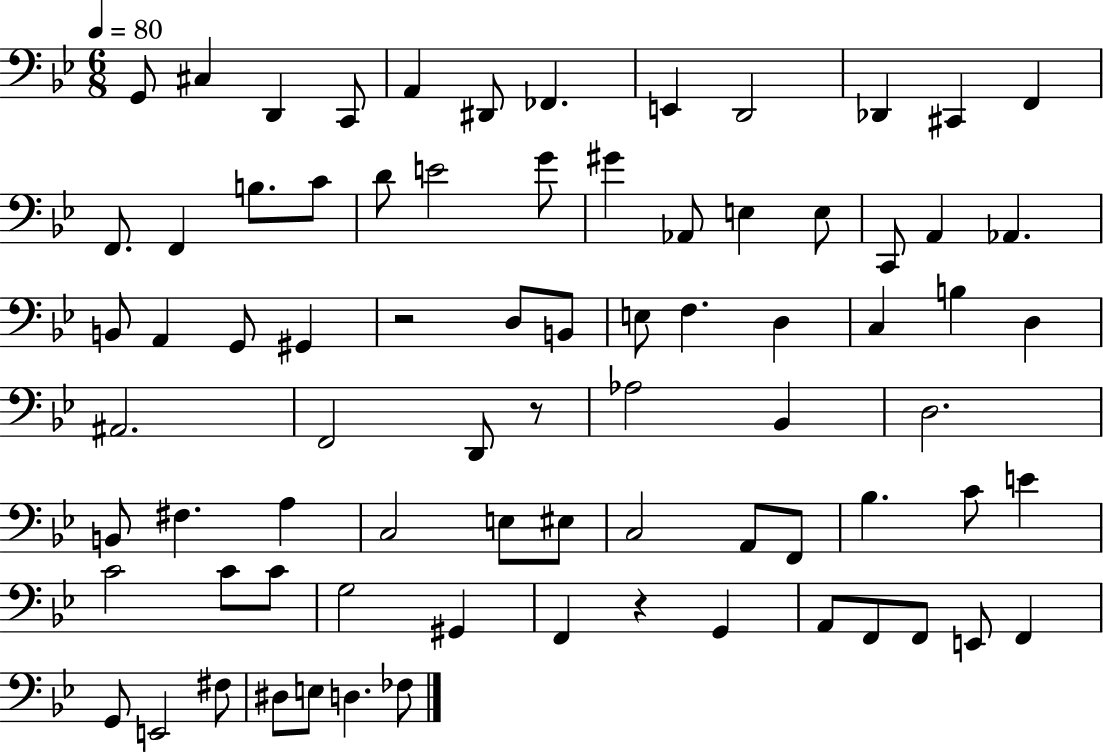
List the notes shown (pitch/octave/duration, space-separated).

G2/e C#3/q D2/q C2/e A2/q D#2/e Fb2/q. E2/q D2/h Db2/q C#2/q F2/q F2/e. F2/q B3/e. C4/e D4/e E4/h G4/e G#4/q Ab2/e E3/q E3/e C2/e A2/q Ab2/q. B2/e A2/q G2/e G#2/q R/h D3/e B2/e E3/e F3/q. D3/q C3/q B3/q D3/q A#2/h. F2/h D2/e R/e Ab3/h Bb2/q D3/h. B2/e F#3/q. A3/q C3/h E3/e E#3/e C3/h A2/e F2/e Bb3/q. C4/e E4/q C4/h C4/e C4/e G3/h G#2/q F2/q R/q G2/q A2/e F2/e F2/e E2/e F2/q G2/e E2/h F#3/e D#3/e E3/e D3/q. Fb3/e